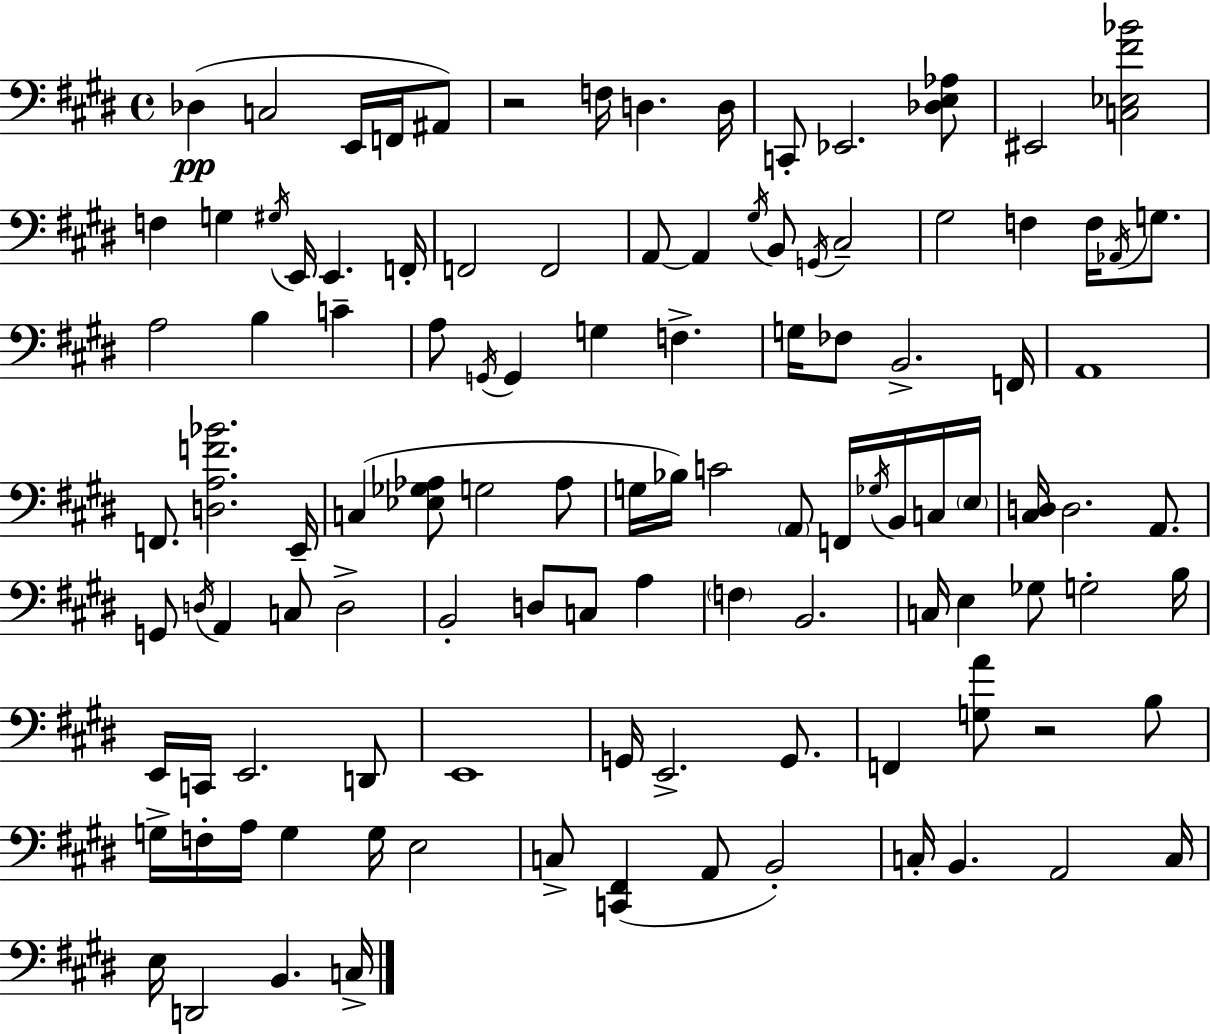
{
  \clef bass
  \time 4/4
  \defaultTimeSignature
  \key e \major
  des4(\pp c2 e,16 f,16 ais,8) | r2 f16 d4. d16 | c,8-. ees,2. <des e aes>8 | eis,2 <c ees fis' bes'>2 | \break f4 g4 \acciaccatura { gis16 } e,16 e,4. f,16-. | f,2 f,2 | a,8~ a,4 \acciaccatura { gis16 } b,8 \acciaccatura { g,16 } cis2-- | gis2 f4 f16 \acciaccatura { aes,16 } g8. | \break a2 b4 c'4-- | a8 \acciaccatura { g,16 } g,4 g4 f4.-> | g16 fes8 b,2.-> f,16 | a,1 | \break f,8. <d a f' bes'>2. e,16-- | c4( <ees ges aes>8 g2 aes8 | g16 bes16) c'2 \parenthesize a,8 f,16 \acciaccatura { ges16 } b,16 c16 \parenthesize e16 | <cis d>16 d2. a,8. | \break g,8 \acciaccatura { d16 } a,4 c8 d2-> | b,2-. d8 c8 a4 | \parenthesize f4 b,2. | c16 e4 ges8 g2-. b16 | \break e,16 c,16 e,2. d,8 | e,1 | g,16 e,2.-> g,8. | f,4 <g a'>8 r2 b8 | \break g16-> f16-. a16 g4 g16 e2 | c8-> <c, fis,>4( a,8 b,2-.) | c16-. b,4. a,2 c16 | e16 d,2 b,4. c16-> | \break \bar "|."
}